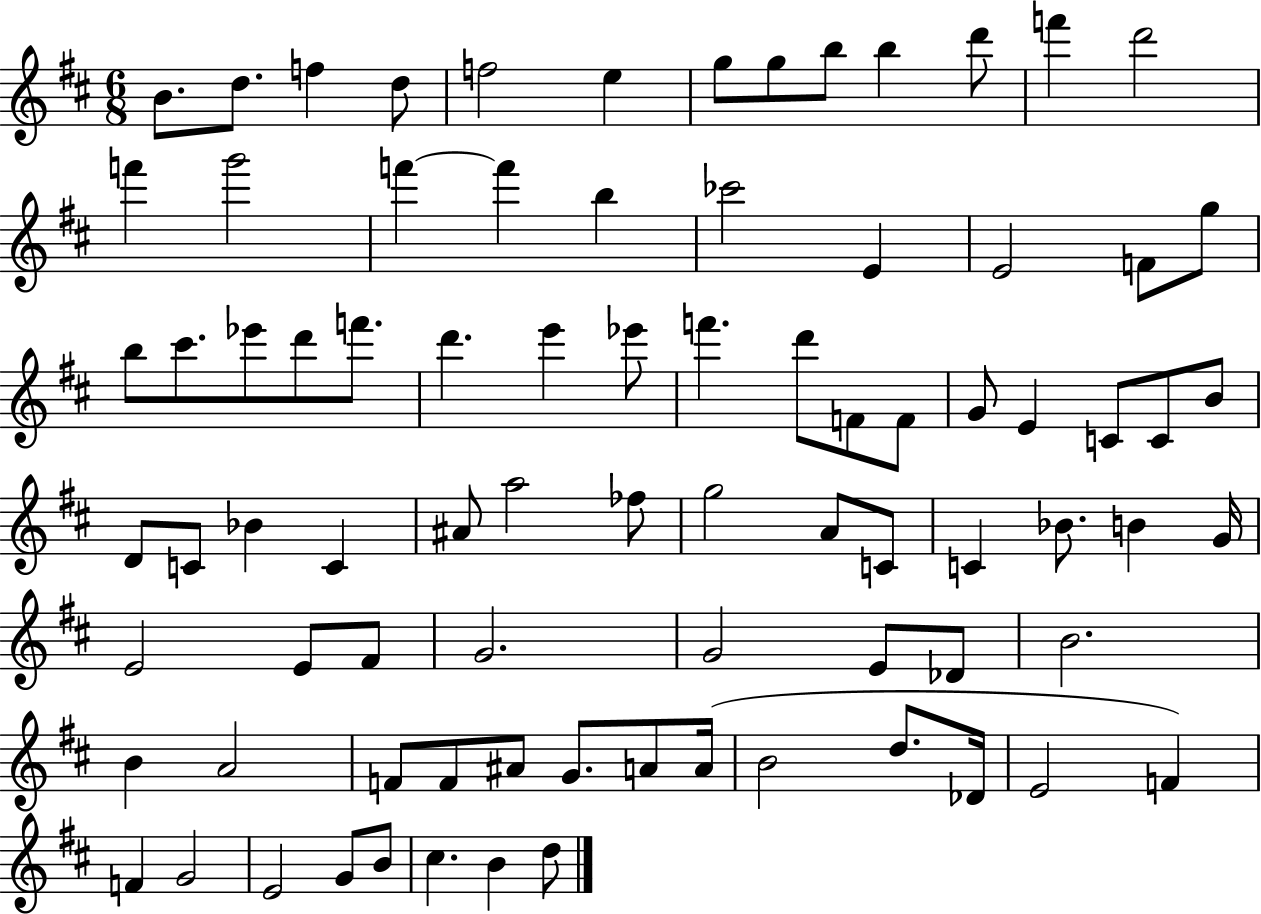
B4/e. D5/e. F5/q D5/e F5/h E5/q G5/e G5/e B5/e B5/q D6/e F6/q D6/h F6/q G6/h F6/q F6/q B5/q Cb6/h E4/q E4/h F4/e G5/e B5/e C#6/e. Eb6/e D6/e F6/e. D6/q. E6/q Eb6/e F6/q. D6/e F4/e F4/e G4/e E4/q C4/e C4/e B4/e D4/e C4/e Bb4/q C4/q A#4/e A5/h Fb5/e G5/h A4/e C4/e C4/q Bb4/e. B4/q G4/s E4/h E4/e F#4/e G4/h. G4/h E4/e Db4/e B4/h. B4/q A4/h F4/e F4/e A#4/e G4/e. A4/e A4/s B4/h D5/e. Db4/s E4/h F4/q F4/q G4/h E4/h G4/e B4/e C#5/q. B4/q D5/e